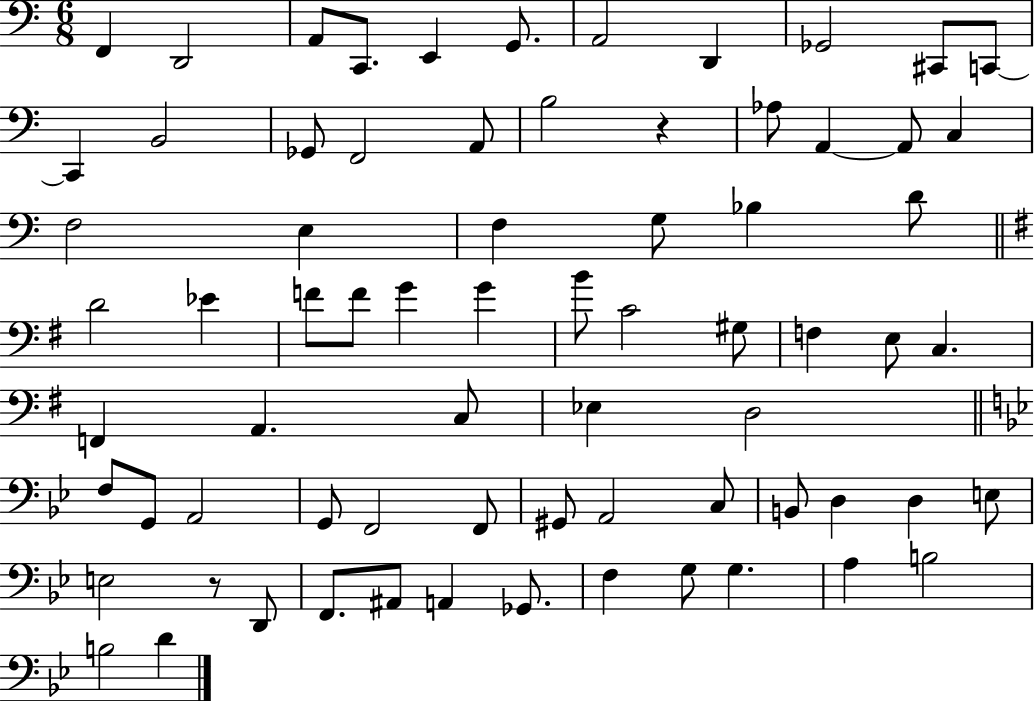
F2/q D2/h A2/e C2/e. E2/q G2/e. A2/h D2/q Gb2/h C#2/e C2/e C2/q B2/h Gb2/e F2/h A2/e B3/h R/q Ab3/e A2/q A2/e C3/q F3/h E3/q F3/q G3/e Bb3/q D4/e D4/h Eb4/q F4/e F4/e G4/q G4/q B4/e C4/h G#3/e F3/q E3/e C3/q. F2/q A2/q. C3/e Eb3/q D3/h F3/e G2/e A2/h G2/e F2/h F2/e G#2/e A2/h C3/e B2/e D3/q D3/q E3/e E3/h R/e D2/e F2/e. A#2/e A2/q Gb2/e. F3/q G3/e G3/q. A3/q B3/h B3/h D4/q